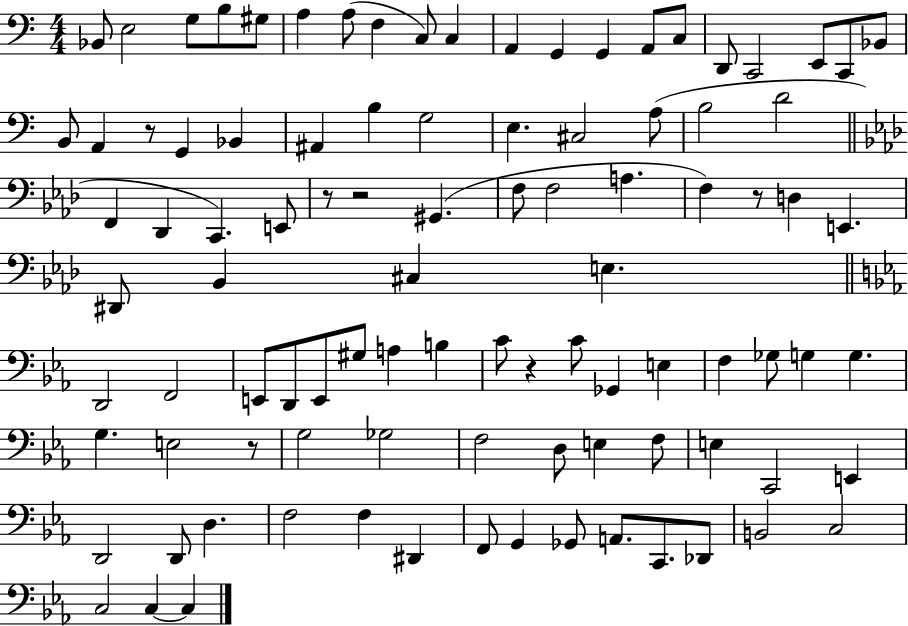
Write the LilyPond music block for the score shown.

{
  \clef bass
  \numericTimeSignature
  \time 4/4
  \key c \major
  bes,8 e2 g8 b8 gis8 | a4 a8( f4 c8) c4 | a,4 g,4 g,4 a,8 c8 | d,8 c,2 e,8 c,8 bes,8 | \break b,8 a,4 r8 g,4 bes,4 | ais,4 b4 g2 | e4. cis2 a8( | b2 d'2 | \break \bar "||" \break \key aes \major f,4 des,4 c,4.) e,8 | r8 r2 gis,4.( | f8 f2 a4. | f4) r8 d4 e,4. | \break dis,8 bes,4 cis4 e4. | \bar "||" \break \key ees \major d,2 f,2 | e,8 d,8 e,8 gis8 a4 b4 | c'8 r4 c'8 ges,4 e4 | f4 ges8 g4 g4. | \break g4. e2 r8 | g2 ges2 | f2 d8 e4 f8 | e4 c,2 e,4 | \break d,2 d,8 d4. | f2 f4 dis,4 | f,8 g,4 ges,8 a,8. c,8. des,8 | b,2 c2 | \break c2 c4~ c4 | \bar "|."
}